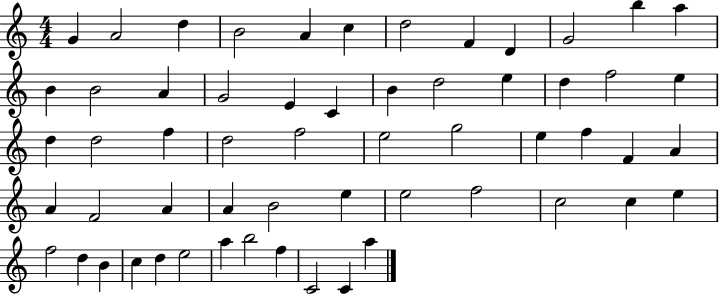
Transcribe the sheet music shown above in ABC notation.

X:1
T:
M:4/4
L:1/8
K:C
G2 A4 d2 | B4 A2 c2 | d4 F2 D2 | G4 b2 a2 |
B2 B4 A2 | G4 E2 C2 | B2 d4 e2 | d2 f4 e2 |
d2 d4 f2 | d4 f4 | e4 g4 | e2 f2 F2 A2 |
A2 F4 A2 | A2 B4 e2 | e4 f4 | c4 c2 e2 |
f4 d2 B2 | c2 d2 e4 | a2 b4 f2 | C4 C2 a2 |]